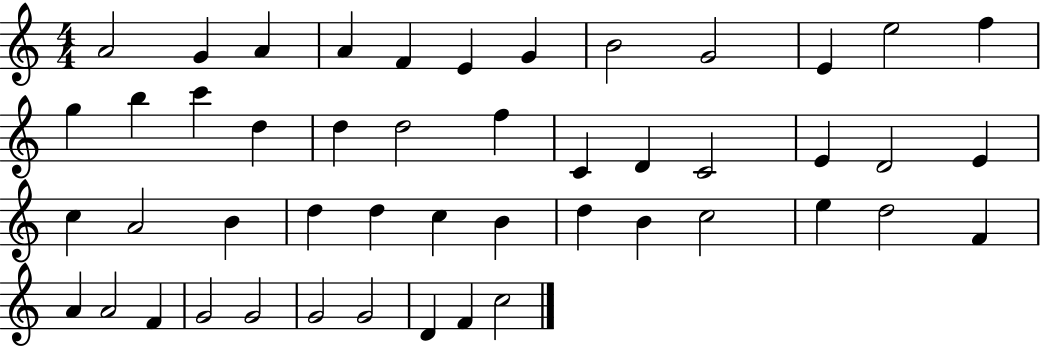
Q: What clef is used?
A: treble